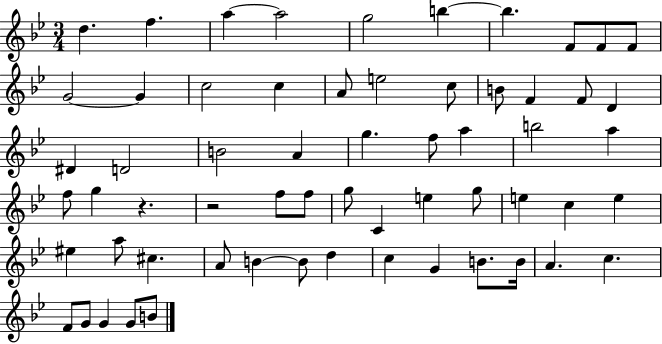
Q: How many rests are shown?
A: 2